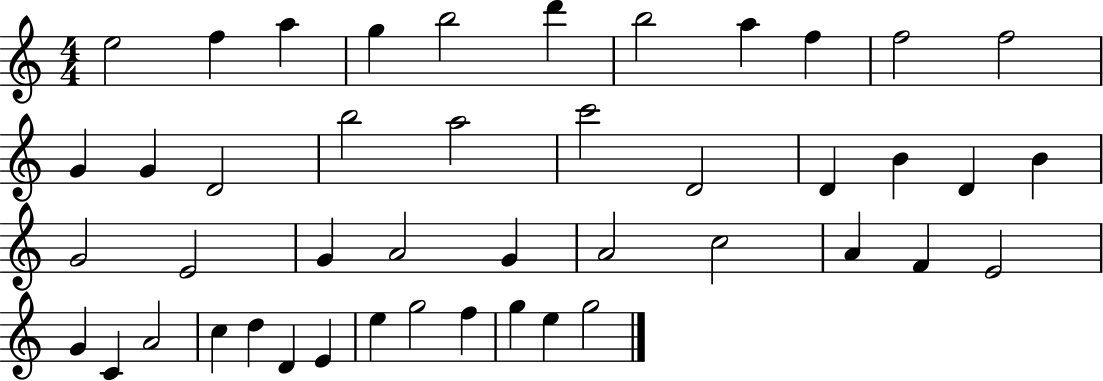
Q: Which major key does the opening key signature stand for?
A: C major